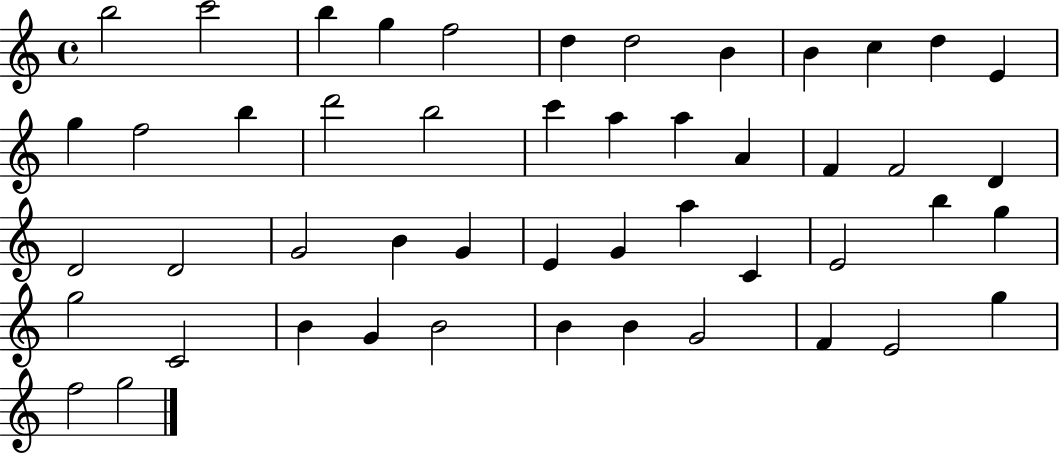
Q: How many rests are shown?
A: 0